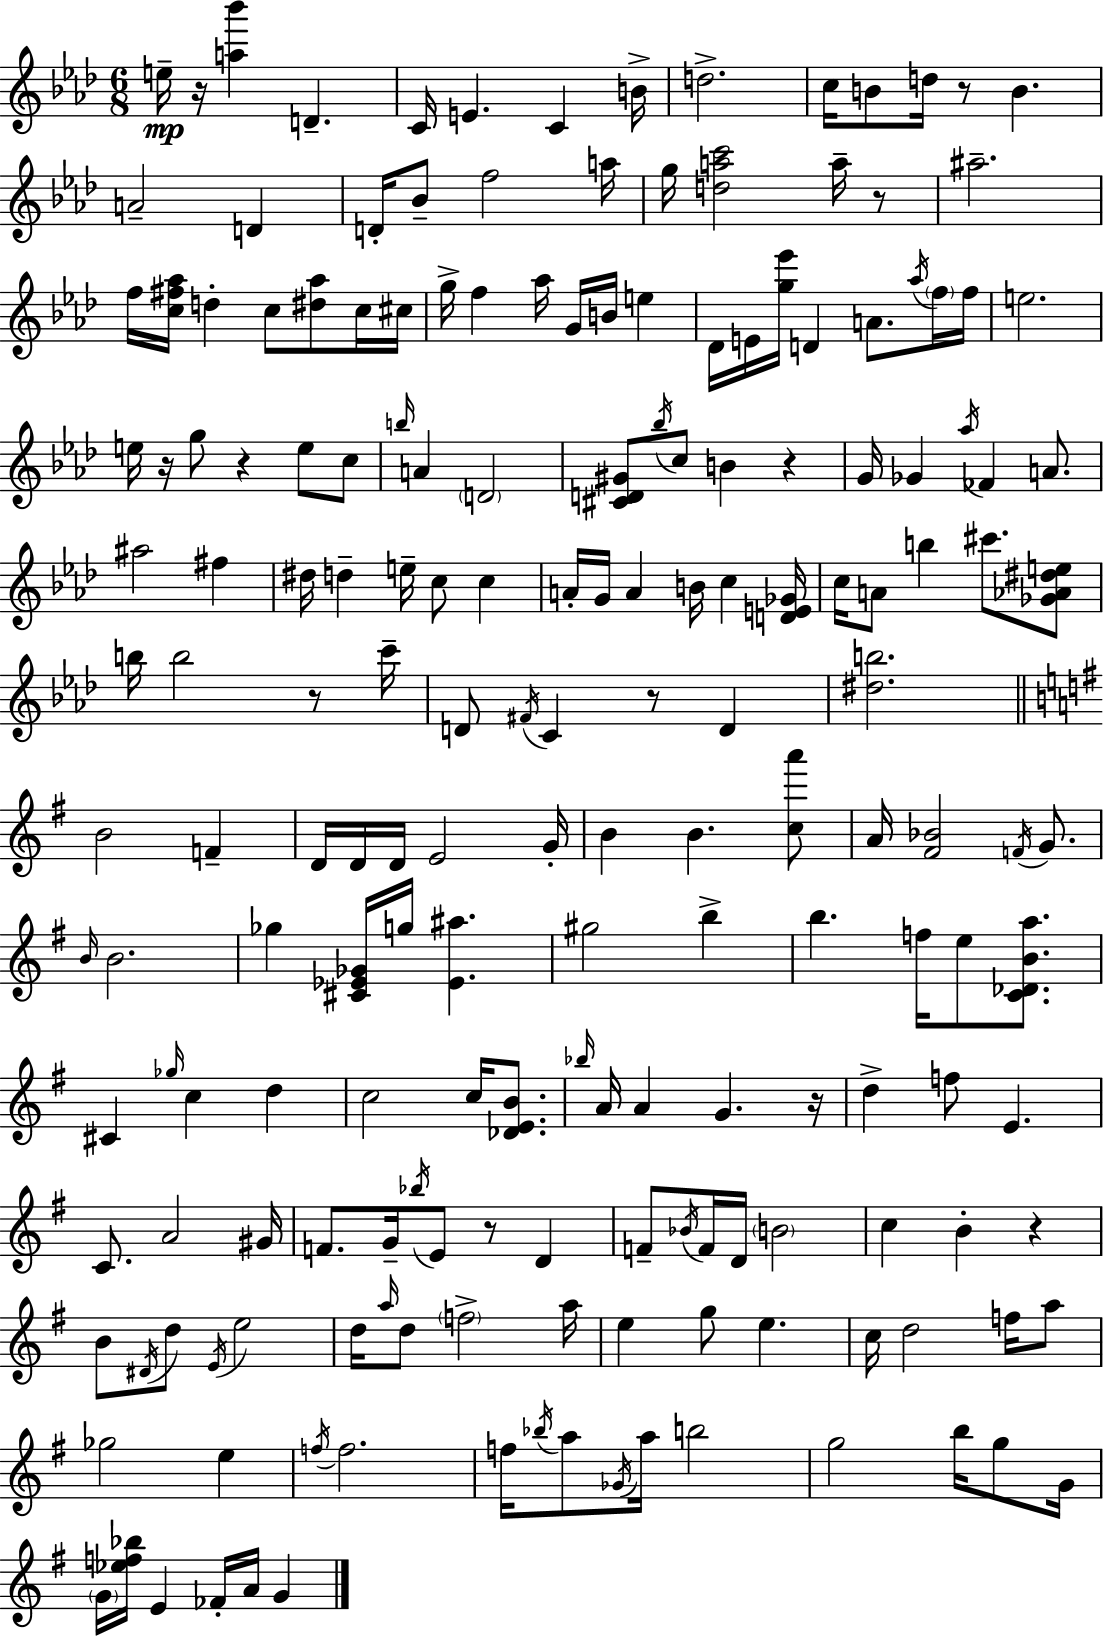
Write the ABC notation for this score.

X:1
T:
M:6/8
L:1/8
K:Fm
!mp!!tenuto!=e/2 z/2 [=ab']2 !tenuto!=D3 | C/2 =E3 C2 !accent!=B/2 | !accent!=d6 | c/2 =B =d/2 z =B3 |
!tenuto!=A4 =D2 | .=D/2 !tenuto!B f4 =a/2 | g/2 [=d=ac']4 !tenuto!=a/2 z | !tenuto!^a6 |
f/2 [c^fa]/2 .=d2 c [^da] c/2 ^c/2 | !accent!g/2 f2 a/2 G/2 =B/2 =e2 | D/2 =E/2 [g_e']/2 =D2 =A3/2 {/_a/2} f/2 f/2 | =e6 |
=e/2 z/2 g z2 =e c | {=b/2} =A2 =D4 | [^C=D^G] {/b/2} =c =B2 z2 | G/2 _G2 {/a/2} _F2 =A3/2 |
^a4 ^f2 | ^d/2 !tenuto!=d2 !tenuto!=e/2 c c2 | .=A/2 G/2 =A2 =B/2 c2 [=D=E_G]/2 | c/2 =A =b2 ^c'3/2 [_G_A^d=e] |
=b/2 =b4 z !tenuto!c'/2 | =D {/^F/2} C2 z =D2 | [^d=b]6 ||
K:G
B4 !tenuto!=F2 | D/2 D/2 D/2 E4 .G/2 | B2 B3 [ca'] | A/2 [F_B]4 {/=F/2} G3/2 |
{B/2} B6 | _g2 [^C_E_G]/2 =g/2 [_E^a]3 | ^g4 !accent!b2 | b3 =f/2 e [C_DBa]3/2 |
^C2 {_g/2} =c2 d2 | c4 c/2 [_DEB]3/2 | {_b/2} A/2 A2 G3 z/2 | !accent!d2 =f E3 |
C3/2 A4 ^G/2 | =F3/2 !tenuto!G/2 {/_b/2} E z D2 | !tenuto!=F {/_B/2} =F/2 D/2 =B4 | c2 .B2 z2 |
B {/^D/2} =d {/E/2} e4 | d/2 {a/2} d !accent!=f4 a/2 | e2 g e3 | c/2 d4 =f/2 a |
_g4 e2 | {/=f/2} =f6 | =f/2 {/_b/2} a {/_G/2} a/2 =b4 | g4 b/2 g G/2 |
G/2 [_e=f_b]/2 =E2 ._F/2 A/2 G2 |]